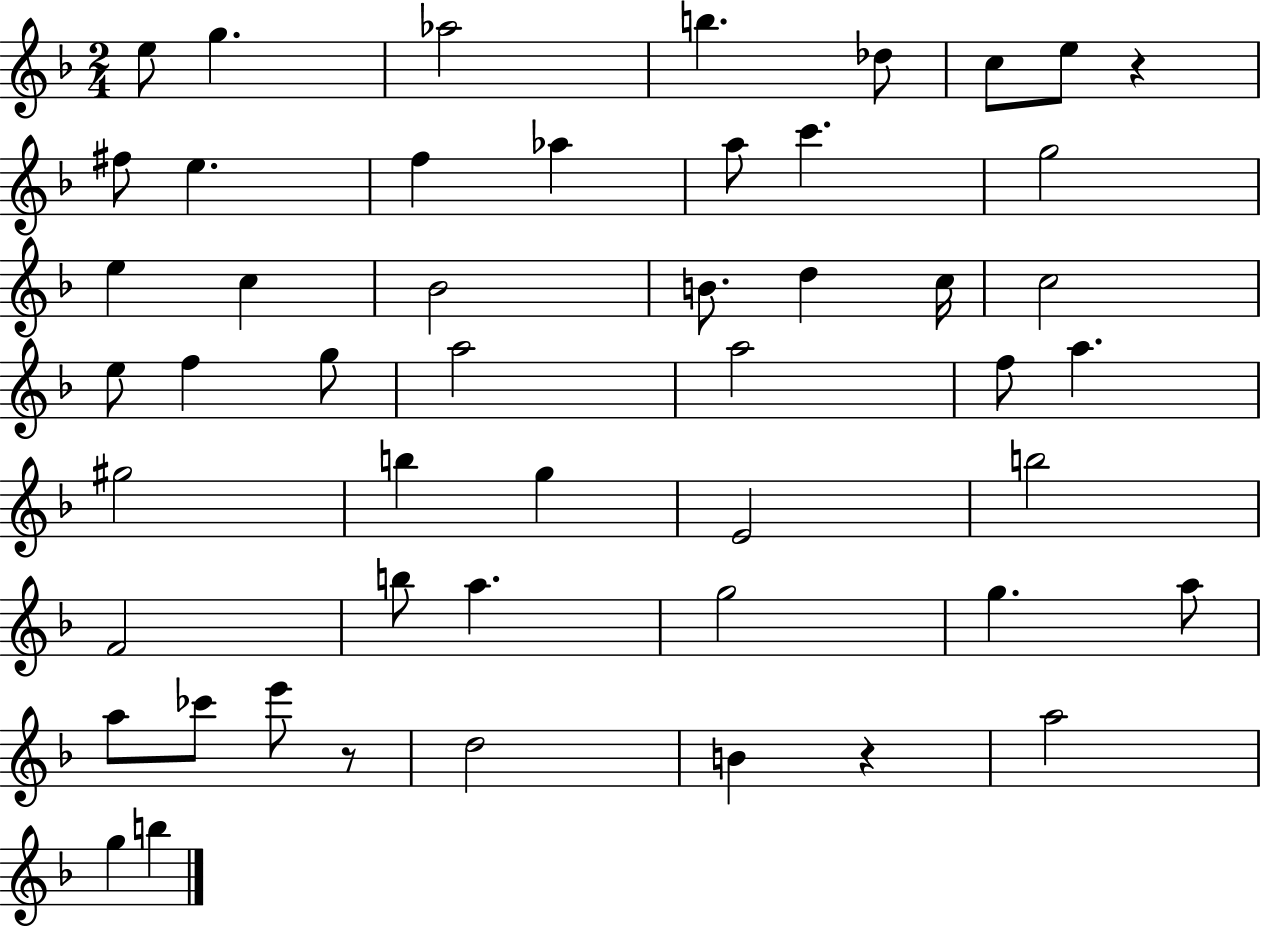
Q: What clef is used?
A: treble